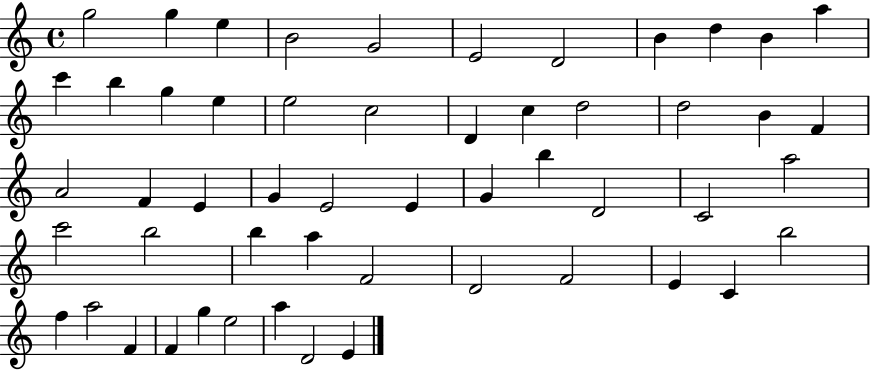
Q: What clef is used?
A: treble